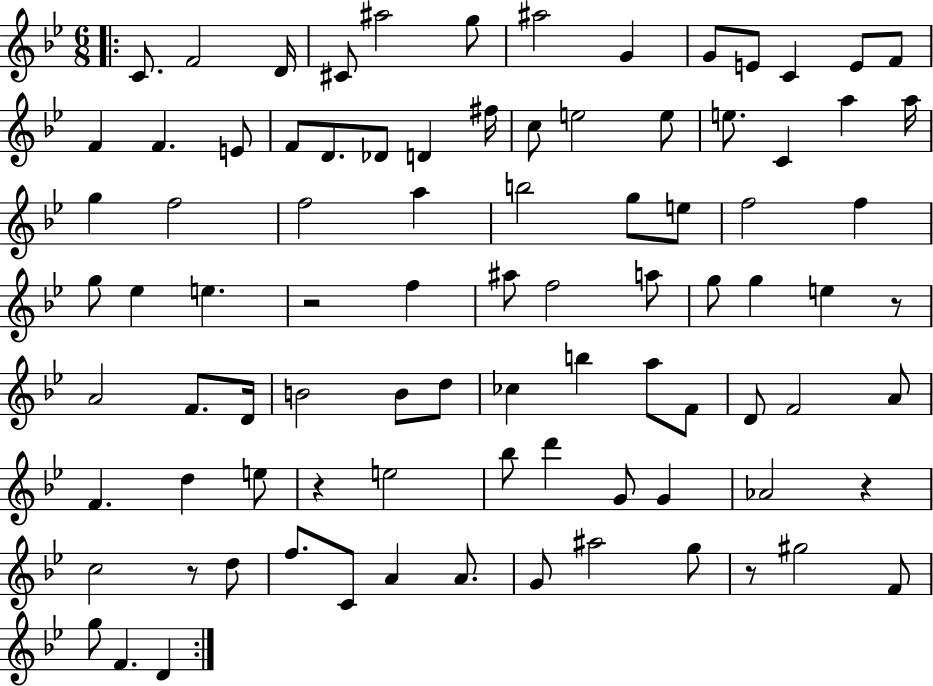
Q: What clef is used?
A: treble